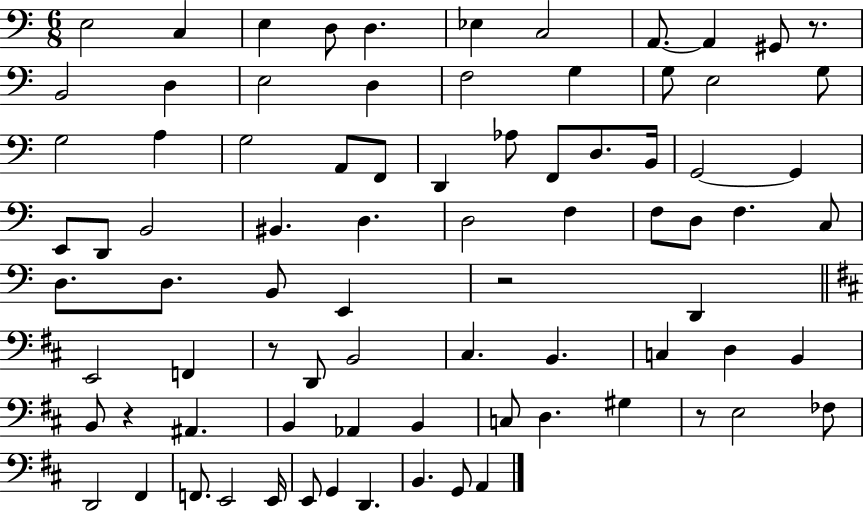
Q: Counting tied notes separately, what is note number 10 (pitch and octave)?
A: G#2